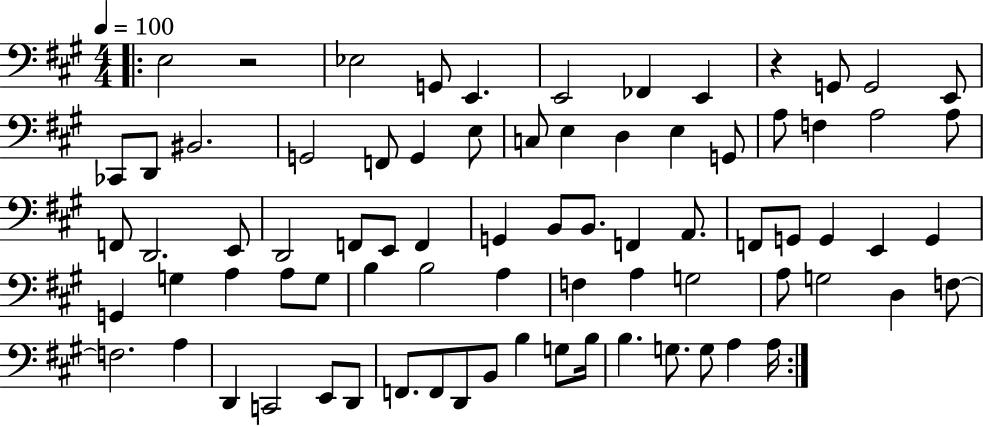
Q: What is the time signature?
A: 4/4